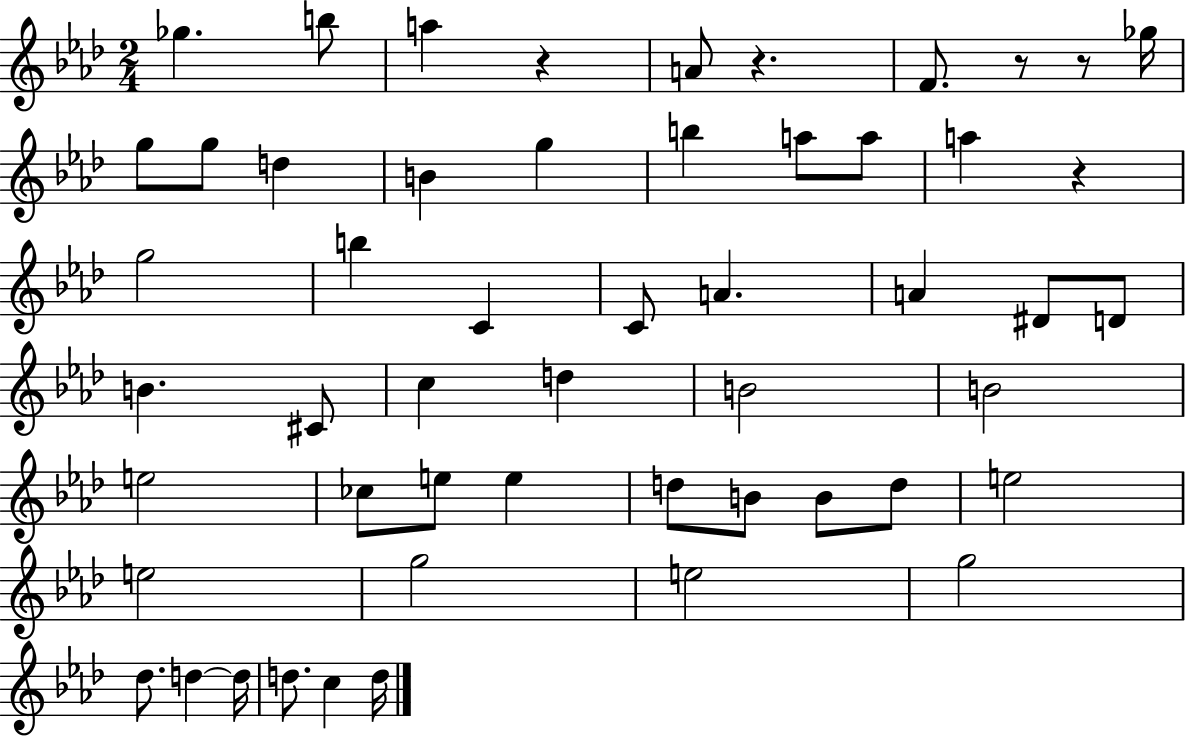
{
  \clef treble
  \numericTimeSignature
  \time 2/4
  \key aes \major
  ges''4. b''8 | a''4 r4 | a'8 r4. | f'8. r8 r8 ges''16 | \break g''8 g''8 d''4 | b'4 g''4 | b''4 a''8 a''8 | a''4 r4 | \break g''2 | b''4 c'4 | c'8 a'4. | a'4 dis'8 d'8 | \break b'4. cis'8 | c''4 d''4 | b'2 | b'2 | \break e''2 | ces''8 e''8 e''4 | d''8 b'8 b'8 d''8 | e''2 | \break e''2 | g''2 | e''2 | g''2 | \break des''8. d''4~ d''16 | d''8. c''4 d''16 | \bar "|."
}